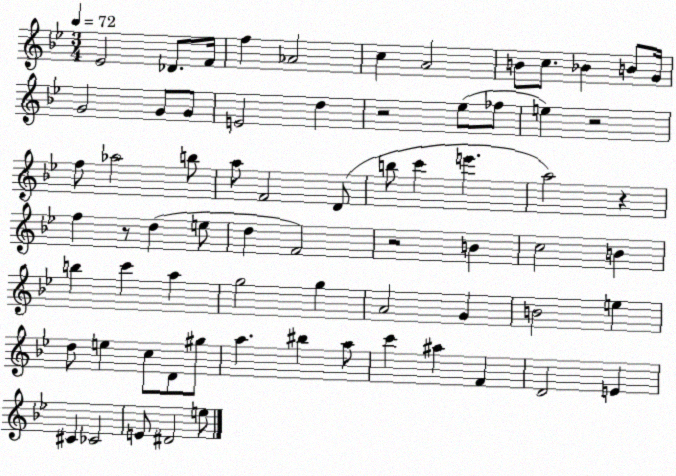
X:1
T:
M:3/4
L:1/8
Q:1/4=72
K:Bb
E4 _D3/2 F/2 | f2 _A4 | c2 A4 | =B c3/2 _B2 =B G/2 |
G4 G G | =E4 d2 | z4 (e _f | =e2) z4 |
f _a4 =b | a F4 (D | =b c'2 =e'3 | a4) z2 |
f2 z (d2 =e | d2 F4) | z4 =B2 | c4 =B2 |
=b2 c'2 a2 | g4 g2 | A4 G2 | =B4 =e2 |
d =e2 c D ^g | a3 ^b2 a | c'2 ^a2 F2 | D4 =E2 |
^C2 _C4 | =E ^D4 =e |]